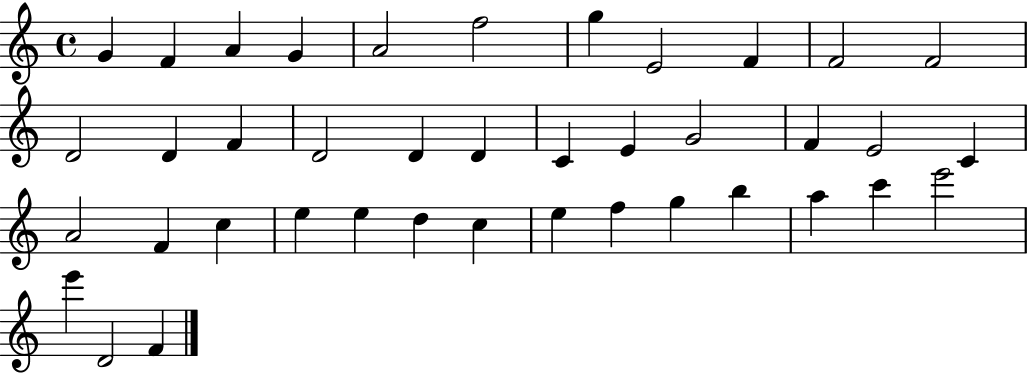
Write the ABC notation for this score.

X:1
T:
M:C
L:1/8
K:C
G2 F2 A2 G2 | A4 f4 | g2 E4 F2 | F4 F4 |
D4 D2 F2 | D4 D2 D2 | C2 E2 G4 | F2 E4 C2 |
A4 F2 c2 | e2 e2 d2 c2 | e2 f2 g2 b2 | a2 c'2 e'4 |
e'2 D4 F2 |]